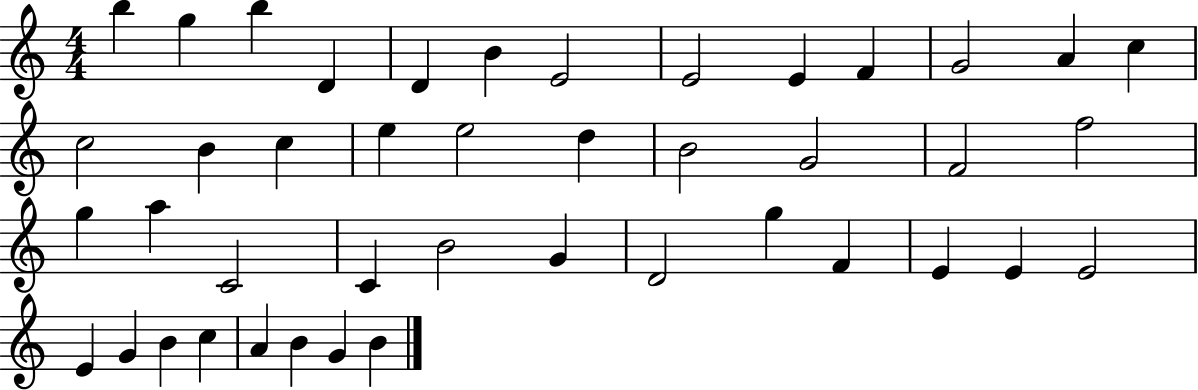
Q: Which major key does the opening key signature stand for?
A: C major